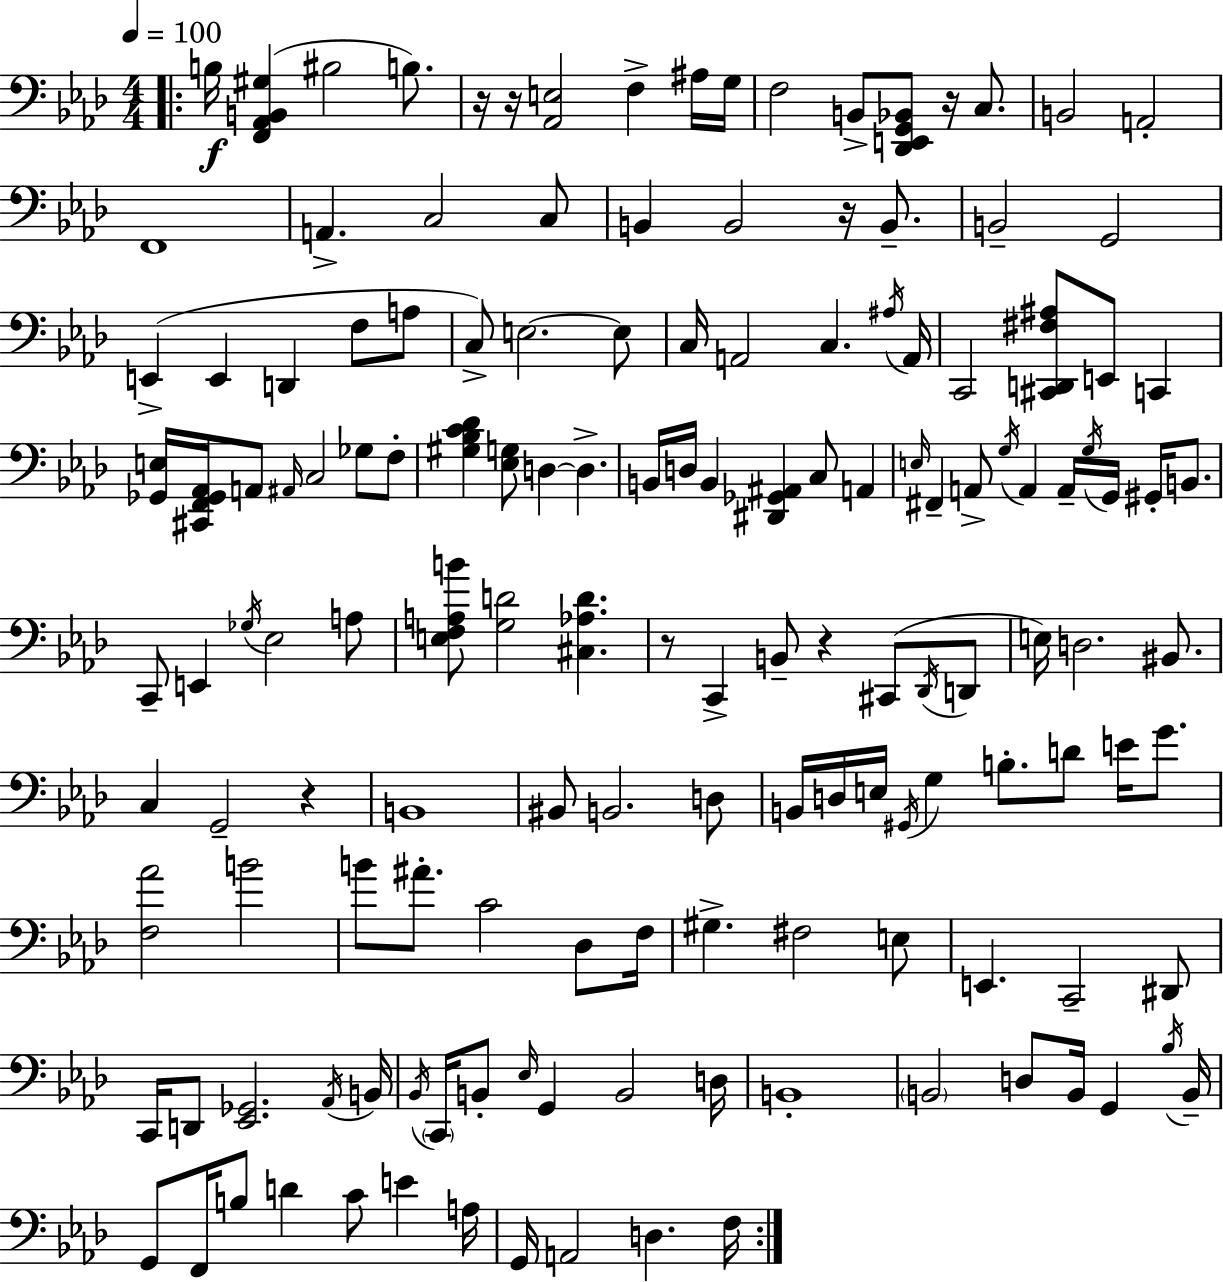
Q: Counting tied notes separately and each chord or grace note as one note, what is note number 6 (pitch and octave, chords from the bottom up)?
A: F3